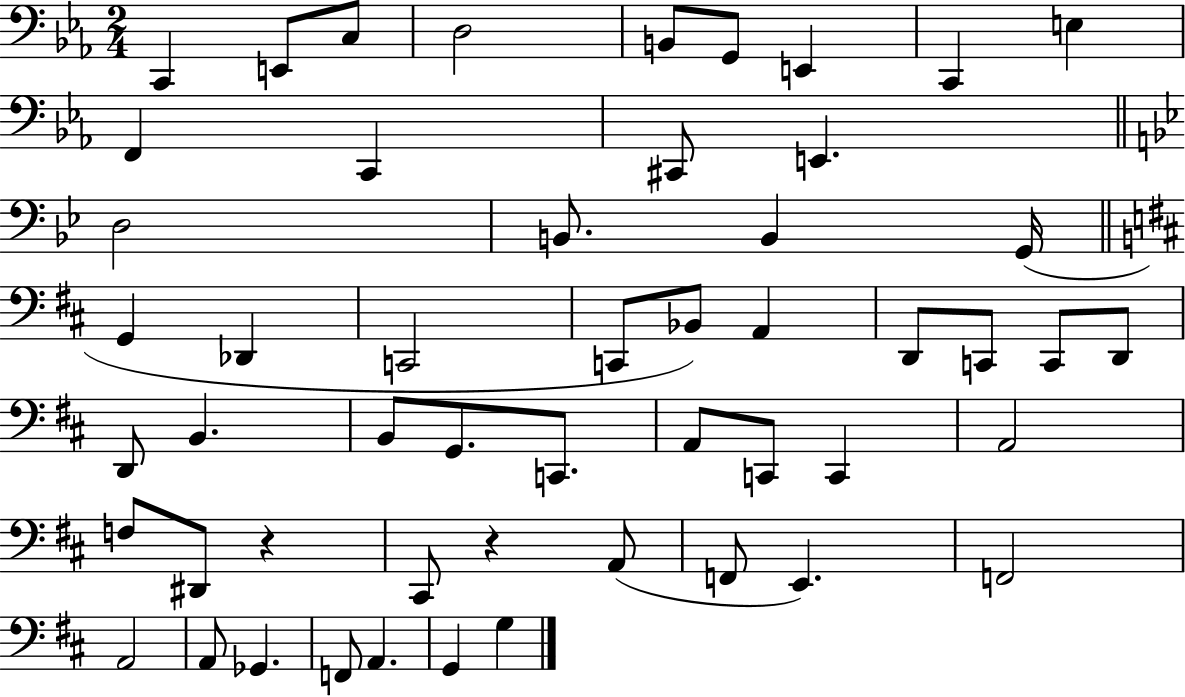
{
  \clef bass
  \numericTimeSignature
  \time 2/4
  \key ees \major
  c,4 e,8 c8 | d2 | b,8 g,8 e,4 | c,4 e4 | \break f,4 c,4 | cis,8 e,4. | \bar "||" \break \key bes \major d2 | b,8. b,4 g,16( | \bar "||" \break \key d \major g,4 des,4 | c,2 | c,8 bes,8) a,4 | d,8 c,8 c,8 d,8 | \break d,8 b,4. | b,8 g,8. c,8. | a,8 c,8 c,4 | a,2 | \break f8 dis,8 r4 | cis,8 r4 a,8( | f,8 e,4.) | f,2 | \break a,2 | a,8 ges,4. | f,8 a,4. | g,4 g4 | \break \bar "|."
}